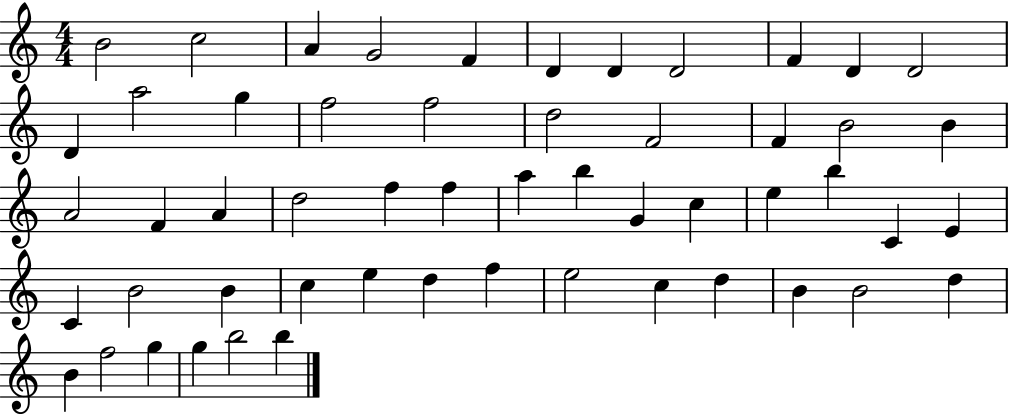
X:1
T:
M:4/4
L:1/8
K:C
B4 c4 | A2 G4 F2 | D2 D2 D4 | F2 D2 D4 |
D2 a4 g2 | f4 f4 | d4 F4 | F2 B4 B2 |
A4 F2 A2 | d4 f2 f2 | a2 b2 G2 c2 | e2 b2 C2 E2 |
C2 B4 B2 | c2 e2 d2 f2 | e4 c2 d2 | B2 B4 d2 |
B2 f4 g2 | g2 b4 b2 |]